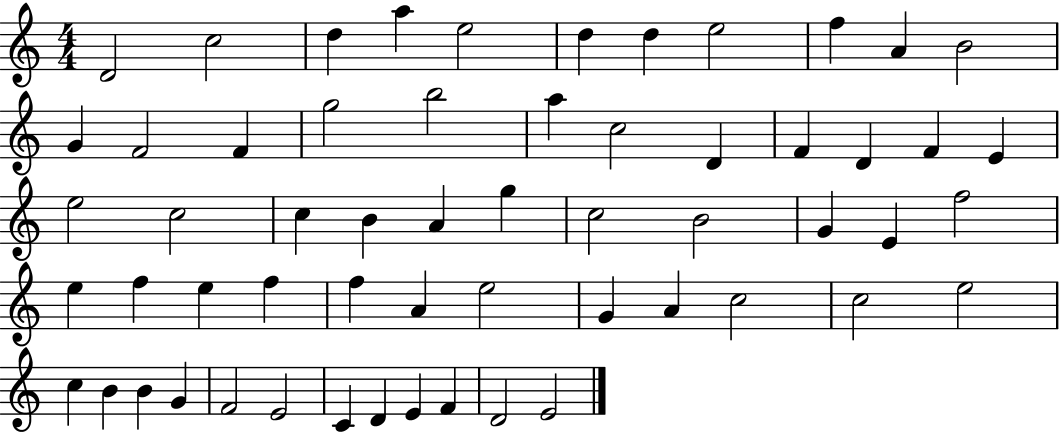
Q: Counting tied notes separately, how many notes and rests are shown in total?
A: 58